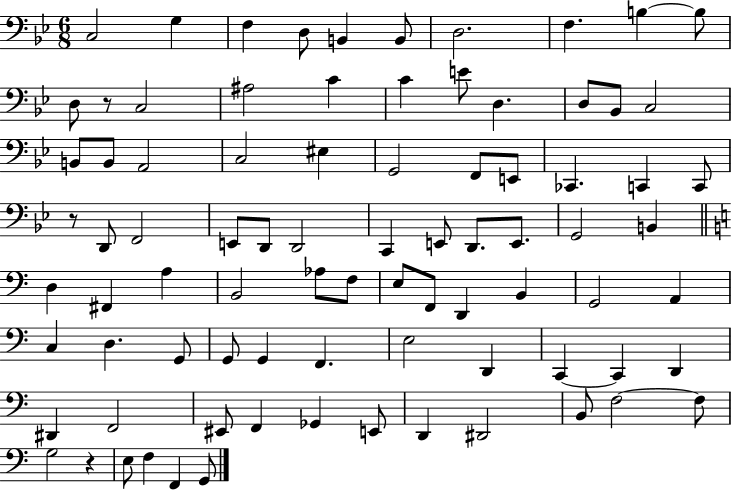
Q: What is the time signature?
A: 6/8